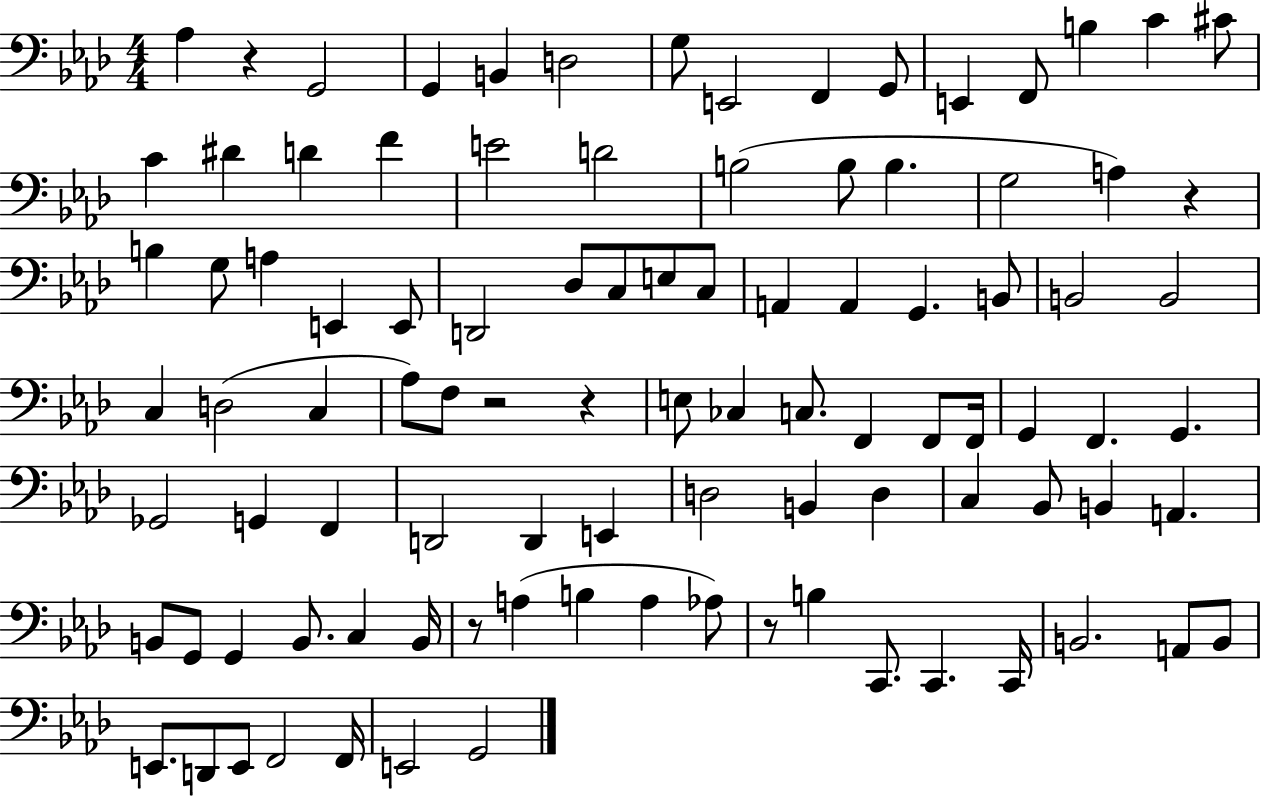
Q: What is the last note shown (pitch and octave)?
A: G2